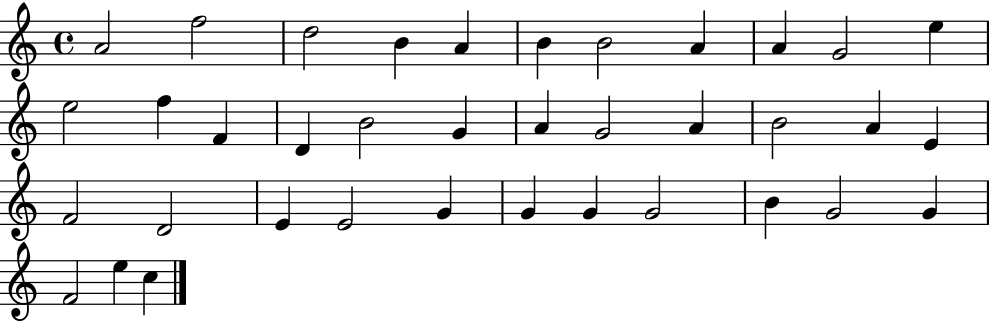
A4/h F5/h D5/h B4/q A4/q B4/q B4/h A4/q A4/q G4/h E5/q E5/h F5/q F4/q D4/q B4/h G4/q A4/q G4/h A4/q B4/h A4/q E4/q F4/h D4/h E4/q E4/h G4/q G4/q G4/q G4/h B4/q G4/h G4/q F4/h E5/q C5/q